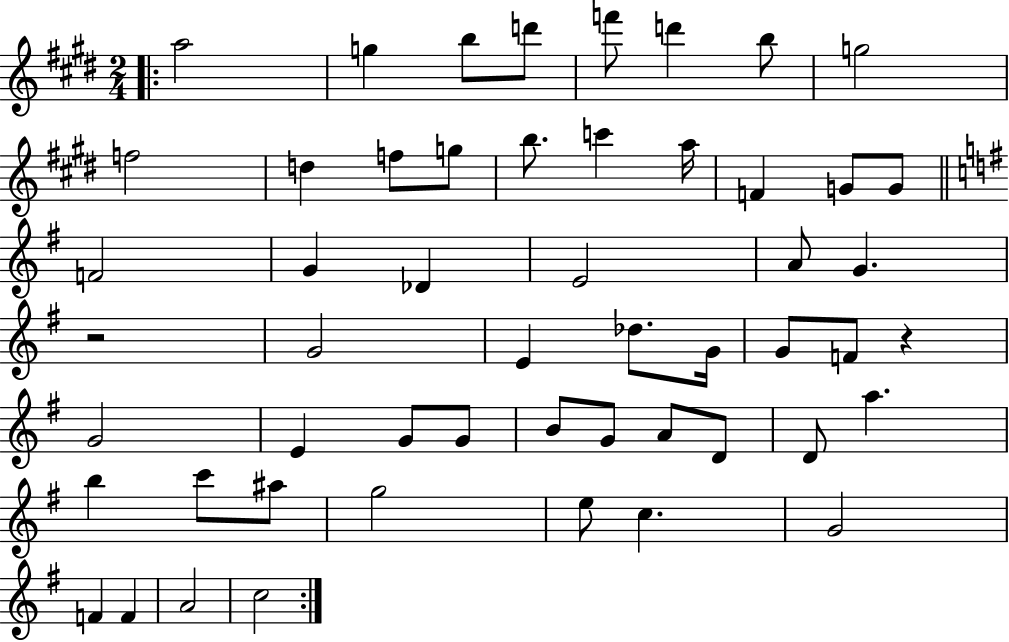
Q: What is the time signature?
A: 2/4